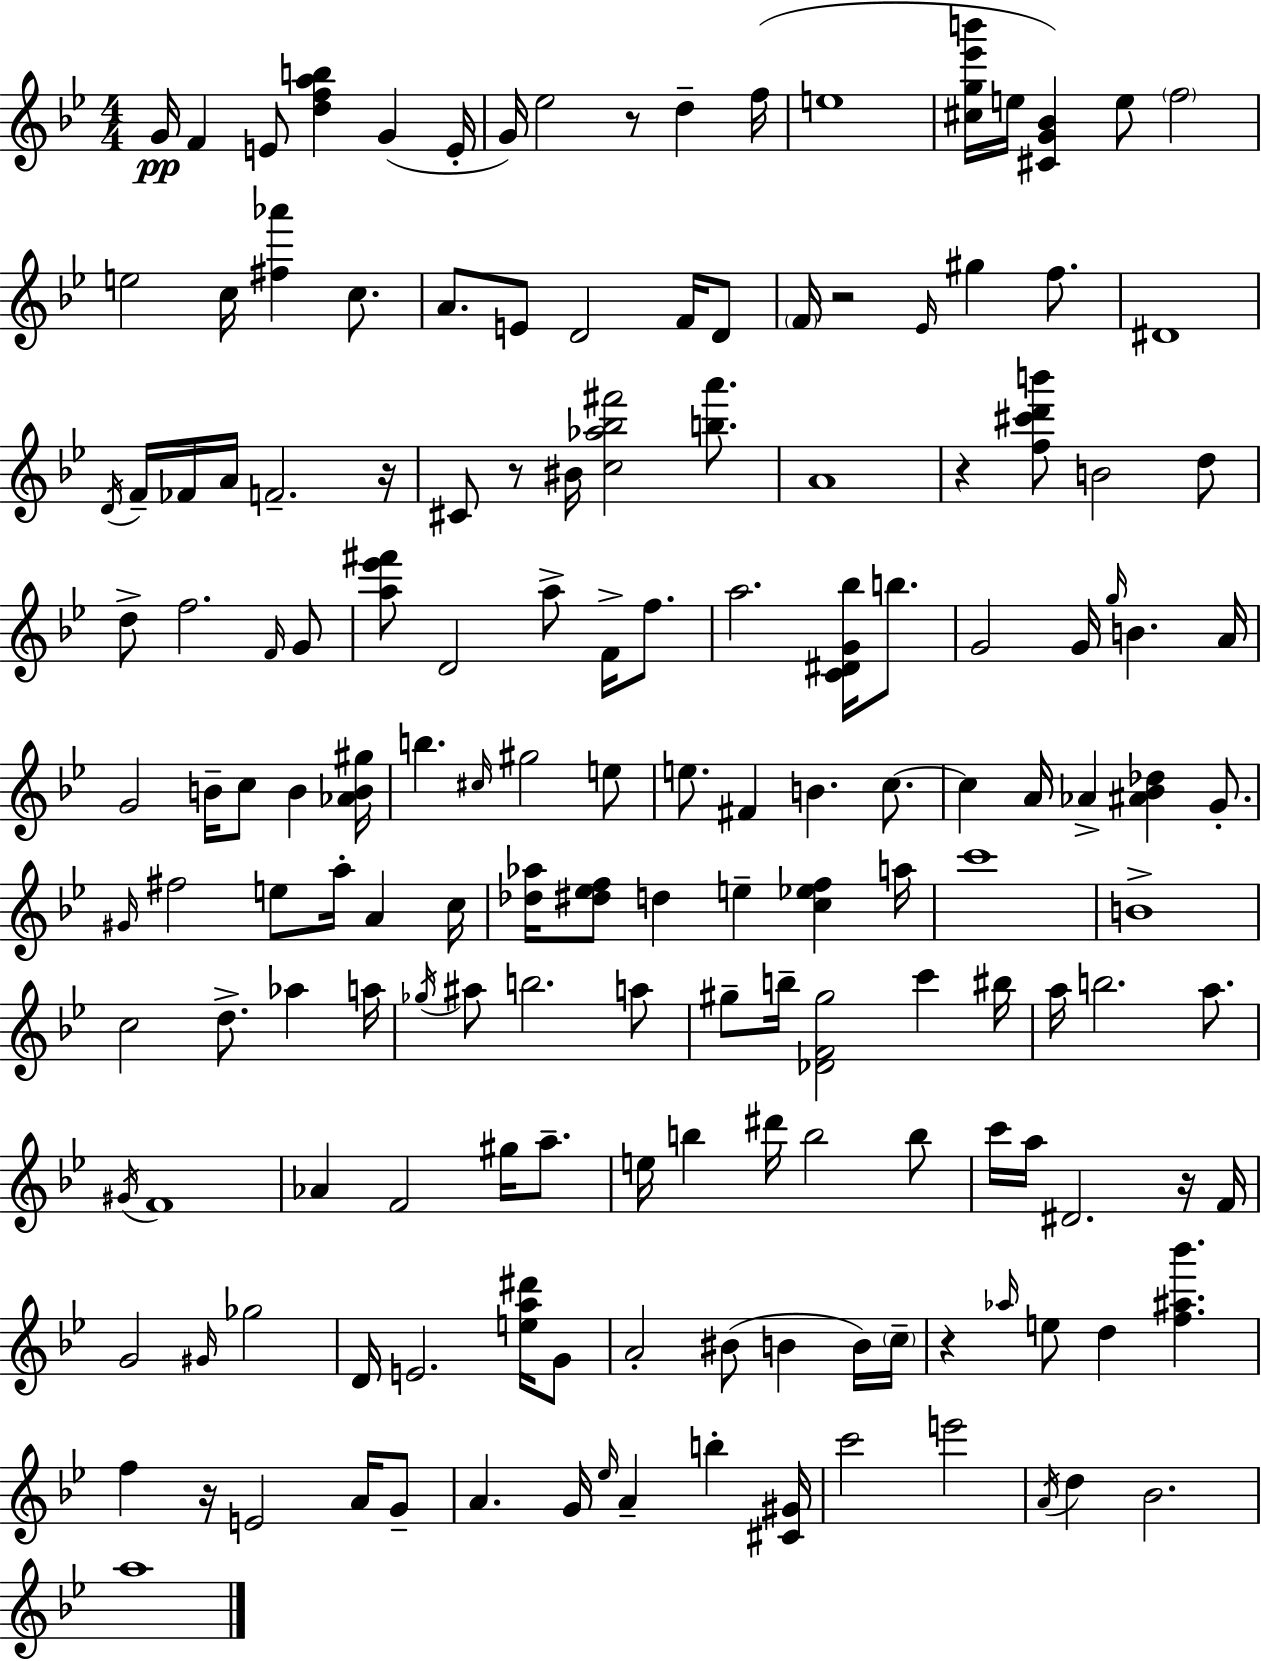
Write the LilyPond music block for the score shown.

{
  \clef treble
  \numericTimeSignature
  \time 4/4
  \key bes \major
  g'16\pp f'4 e'8 <d'' f'' a'' b''>4 g'4( e'16-. | g'16) ees''2 r8 d''4-- f''16( | e''1 | <cis'' g'' ees''' b'''>16 e''16 <cis' g' bes'>4) e''8 \parenthesize f''2 | \break e''2 c''16 <fis'' aes'''>4 c''8. | a'8. e'8 d'2 f'16 d'8 | \parenthesize f'16 r2 \grace { ees'16 } gis''4 f''8. | dis'1 | \break \acciaccatura { d'16 } f'16-- fes'16 a'16 f'2.-- r16 | cis'8 r8 bis'16 <c'' aes'' bes'' fis'''>2 <b'' a'''>8. | a'1 | r4 <f'' cis''' d''' b'''>8 b'2 d''8 | \break d''8-> f''2. \grace { f'16 } g'8 | <a'' ees''' fis'''>8 d'2 a''8-> f'16-> f''8. | a''2. <c' dis' g' bes''>16 b''8. | g'2 g'16 \grace { g''16 } b'4. a'16 | \break g'2 b'16-- c''8 b'4 <aes' b' gis''>16 | b''4. \grace { cis''16 } gis''2 e''8 | e''8. fis'4 b'4. c''8.~ | c''4 a'16 aes'4-> <ais' bes' des''>4 g'8.-. | \break \grace { gis'16 } fis''2 e''8 a''16-. a'4 c''16 | <des'' aes''>16 <dis'' ees'' f''>8 d''4 e''4-- <c'' ees'' f''>4 a''16 | c'''1 | b'1-> | \break c''2 d''8.-> aes''4 a''16 | \acciaccatura { ges''16 } ais''8 b''2. a''8 | gis''8-- b''16-- <des' f' gis''>2 c'''4 bis''16 | a''16 b''2. a''8. | \break \acciaccatura { gis'16 } f'1 | aes'4 f'2 gis''16 a''8.-- | e''16 b''4 dis'''16 b''2 b''8 | c'''16 a''16 dis'2. r16 f'16 | \break g'2 \grace { gis'16 } ges''2 | d'16 e'2. <e'' a'' dis'''>16 g'8 | a'2-. bis'8( b'4 b'16) \parenthesize c''16-- | r4 \grace { aes''16 } e''8 d''4 <f'' ais'' bes'''>4. | \break f''4 r16 e'2 a'16 g'8-- | a'4. g'16 \grace { ees''16 } a'4-- b''4-. <cis' gis'>16 | c'''2 e'''2 | \acciaccatura { a'16 } d''4 bes'2. | \break a''1 | \bar "|."
}